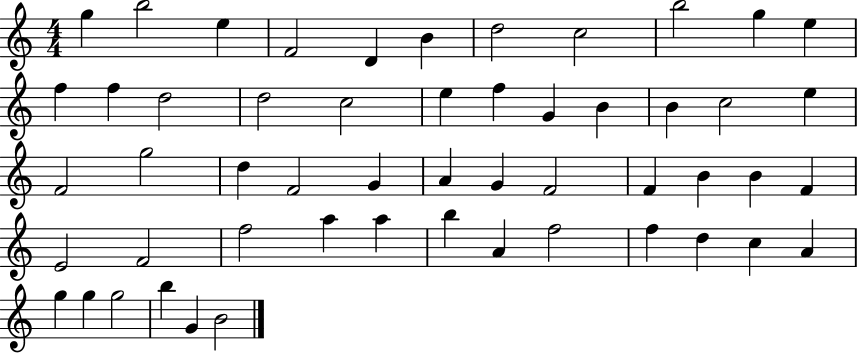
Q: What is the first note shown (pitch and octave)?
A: G5